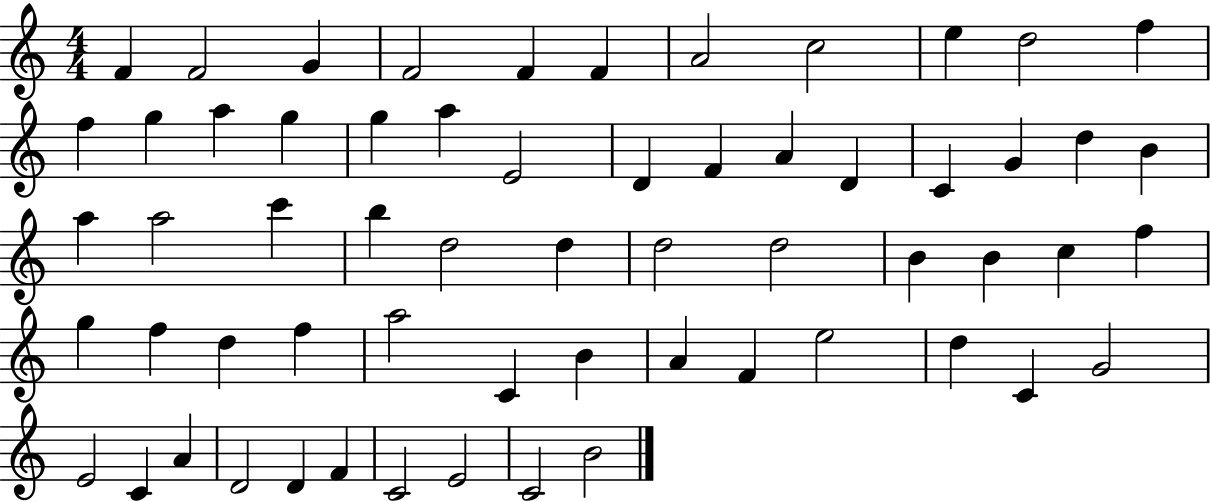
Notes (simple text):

F4/q F4/h G4/q F4/h F4/q F4/q A4/h C5/h E5/q D5/h F5/q F5/q G5/q A5/q G5/q G5/q A5/q E4/h D4/q F4/q A4/q D4/q C4/q G4/q D5/q B4/q A5/q A5/h C6/q B5/q D5/h D5/q D5/h D5/h B4/q B4/q C5/q F5/q G5/q F5/q D5/q F5/q A5/h C4/q B4/q A4/q F4/q E5/h D5/q C4/q G4/h E4/h C4/q A4/q D4/h D4/q F4/q C4/h E4/h C4/h B4/h